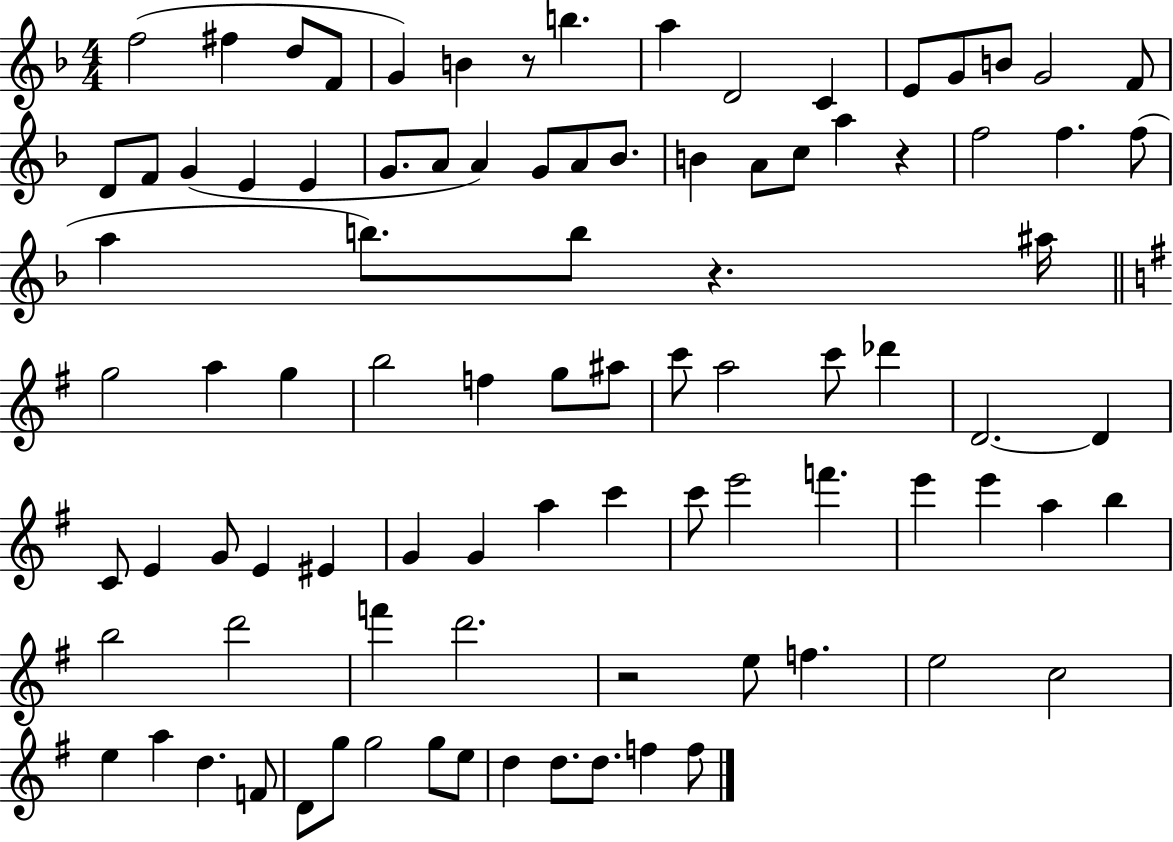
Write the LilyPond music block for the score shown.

{
  \clef treble
  \numericTimeSignature
  \time 4/4
  \key f \major
  f''2( fis''4 d''8 f'8 | g'4) b'4 r8 b''4. | a''4 d'2 c'4 | e'8 g'8 b'8 g'2 f'8 | \break d'8 f'8 g'4( e'4 e'4 | g'8. a'8 a'4) g'8 a'8 bes'8. | b'4 a'8 c''8 a''4 r4 | f''2 f''4. f''8( | \break a''4 b''8.) b''8 r4. ais''16 | \bar "||" \break \key g \major g''2 a''4 g''4 | b''2 f''4 g''8 ais''8 | c'''8 a''2 c'''8 des'''4 | d'2.~ d'4 | \break c'8 e'4 g'8 e'4 eis'4 | g'4 g'4 a''4 c'''4 | c'''8 e'''2 f'''4. | e'''4 e'''4 a''4 b''4 | \break b''2 d'''2 | f'''4 d'''2. | r2 e''8 f''4. | e''2 c''2 | \break e''4 a''4 d''4. f'8 | d'8 g''8 g''2 g''8 e''8 | d''4 d''8. d''8. f''4 f''8 | \bar "|."
}